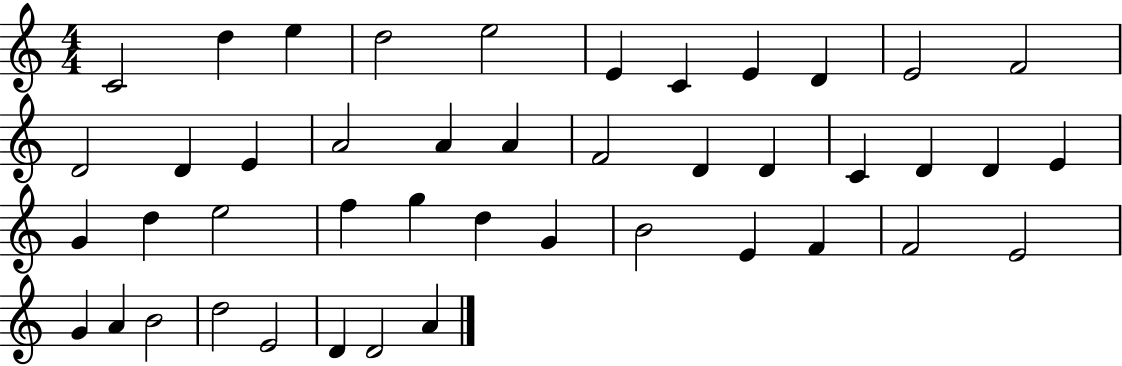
C4/h D5/q E5/q D5/h E5/h E4/q C4/q E4/q D4/q E4/h F4/h D4/h D4/q E4/q A4/h A4/q A4/q F4/h D4/q D4/q C4/q D4/q D4/q E4/q G4/q D5/q E5/h F5/q G5/q D5/q G4/q B4/h E4/q F4/q F4/h E4/h G4/q A4/q B4/h D5/h E4/h D4/q D4/h A4/q